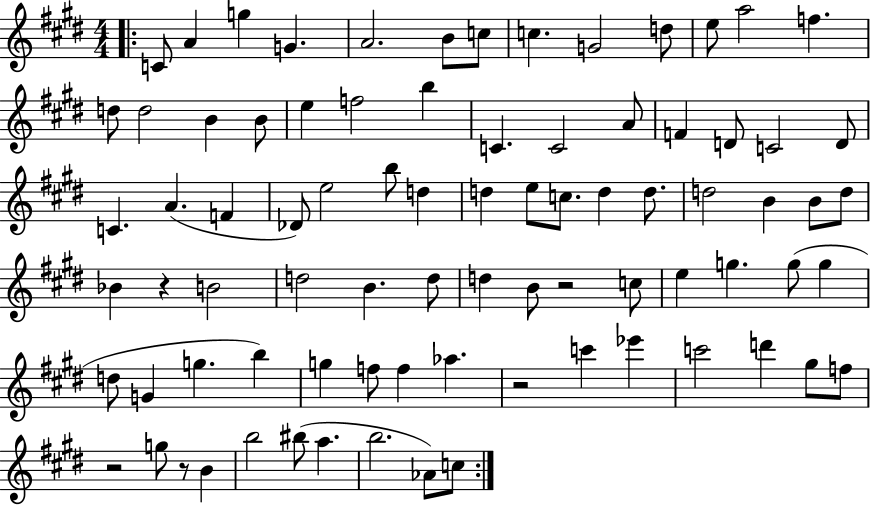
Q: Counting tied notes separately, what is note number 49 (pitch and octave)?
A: D5